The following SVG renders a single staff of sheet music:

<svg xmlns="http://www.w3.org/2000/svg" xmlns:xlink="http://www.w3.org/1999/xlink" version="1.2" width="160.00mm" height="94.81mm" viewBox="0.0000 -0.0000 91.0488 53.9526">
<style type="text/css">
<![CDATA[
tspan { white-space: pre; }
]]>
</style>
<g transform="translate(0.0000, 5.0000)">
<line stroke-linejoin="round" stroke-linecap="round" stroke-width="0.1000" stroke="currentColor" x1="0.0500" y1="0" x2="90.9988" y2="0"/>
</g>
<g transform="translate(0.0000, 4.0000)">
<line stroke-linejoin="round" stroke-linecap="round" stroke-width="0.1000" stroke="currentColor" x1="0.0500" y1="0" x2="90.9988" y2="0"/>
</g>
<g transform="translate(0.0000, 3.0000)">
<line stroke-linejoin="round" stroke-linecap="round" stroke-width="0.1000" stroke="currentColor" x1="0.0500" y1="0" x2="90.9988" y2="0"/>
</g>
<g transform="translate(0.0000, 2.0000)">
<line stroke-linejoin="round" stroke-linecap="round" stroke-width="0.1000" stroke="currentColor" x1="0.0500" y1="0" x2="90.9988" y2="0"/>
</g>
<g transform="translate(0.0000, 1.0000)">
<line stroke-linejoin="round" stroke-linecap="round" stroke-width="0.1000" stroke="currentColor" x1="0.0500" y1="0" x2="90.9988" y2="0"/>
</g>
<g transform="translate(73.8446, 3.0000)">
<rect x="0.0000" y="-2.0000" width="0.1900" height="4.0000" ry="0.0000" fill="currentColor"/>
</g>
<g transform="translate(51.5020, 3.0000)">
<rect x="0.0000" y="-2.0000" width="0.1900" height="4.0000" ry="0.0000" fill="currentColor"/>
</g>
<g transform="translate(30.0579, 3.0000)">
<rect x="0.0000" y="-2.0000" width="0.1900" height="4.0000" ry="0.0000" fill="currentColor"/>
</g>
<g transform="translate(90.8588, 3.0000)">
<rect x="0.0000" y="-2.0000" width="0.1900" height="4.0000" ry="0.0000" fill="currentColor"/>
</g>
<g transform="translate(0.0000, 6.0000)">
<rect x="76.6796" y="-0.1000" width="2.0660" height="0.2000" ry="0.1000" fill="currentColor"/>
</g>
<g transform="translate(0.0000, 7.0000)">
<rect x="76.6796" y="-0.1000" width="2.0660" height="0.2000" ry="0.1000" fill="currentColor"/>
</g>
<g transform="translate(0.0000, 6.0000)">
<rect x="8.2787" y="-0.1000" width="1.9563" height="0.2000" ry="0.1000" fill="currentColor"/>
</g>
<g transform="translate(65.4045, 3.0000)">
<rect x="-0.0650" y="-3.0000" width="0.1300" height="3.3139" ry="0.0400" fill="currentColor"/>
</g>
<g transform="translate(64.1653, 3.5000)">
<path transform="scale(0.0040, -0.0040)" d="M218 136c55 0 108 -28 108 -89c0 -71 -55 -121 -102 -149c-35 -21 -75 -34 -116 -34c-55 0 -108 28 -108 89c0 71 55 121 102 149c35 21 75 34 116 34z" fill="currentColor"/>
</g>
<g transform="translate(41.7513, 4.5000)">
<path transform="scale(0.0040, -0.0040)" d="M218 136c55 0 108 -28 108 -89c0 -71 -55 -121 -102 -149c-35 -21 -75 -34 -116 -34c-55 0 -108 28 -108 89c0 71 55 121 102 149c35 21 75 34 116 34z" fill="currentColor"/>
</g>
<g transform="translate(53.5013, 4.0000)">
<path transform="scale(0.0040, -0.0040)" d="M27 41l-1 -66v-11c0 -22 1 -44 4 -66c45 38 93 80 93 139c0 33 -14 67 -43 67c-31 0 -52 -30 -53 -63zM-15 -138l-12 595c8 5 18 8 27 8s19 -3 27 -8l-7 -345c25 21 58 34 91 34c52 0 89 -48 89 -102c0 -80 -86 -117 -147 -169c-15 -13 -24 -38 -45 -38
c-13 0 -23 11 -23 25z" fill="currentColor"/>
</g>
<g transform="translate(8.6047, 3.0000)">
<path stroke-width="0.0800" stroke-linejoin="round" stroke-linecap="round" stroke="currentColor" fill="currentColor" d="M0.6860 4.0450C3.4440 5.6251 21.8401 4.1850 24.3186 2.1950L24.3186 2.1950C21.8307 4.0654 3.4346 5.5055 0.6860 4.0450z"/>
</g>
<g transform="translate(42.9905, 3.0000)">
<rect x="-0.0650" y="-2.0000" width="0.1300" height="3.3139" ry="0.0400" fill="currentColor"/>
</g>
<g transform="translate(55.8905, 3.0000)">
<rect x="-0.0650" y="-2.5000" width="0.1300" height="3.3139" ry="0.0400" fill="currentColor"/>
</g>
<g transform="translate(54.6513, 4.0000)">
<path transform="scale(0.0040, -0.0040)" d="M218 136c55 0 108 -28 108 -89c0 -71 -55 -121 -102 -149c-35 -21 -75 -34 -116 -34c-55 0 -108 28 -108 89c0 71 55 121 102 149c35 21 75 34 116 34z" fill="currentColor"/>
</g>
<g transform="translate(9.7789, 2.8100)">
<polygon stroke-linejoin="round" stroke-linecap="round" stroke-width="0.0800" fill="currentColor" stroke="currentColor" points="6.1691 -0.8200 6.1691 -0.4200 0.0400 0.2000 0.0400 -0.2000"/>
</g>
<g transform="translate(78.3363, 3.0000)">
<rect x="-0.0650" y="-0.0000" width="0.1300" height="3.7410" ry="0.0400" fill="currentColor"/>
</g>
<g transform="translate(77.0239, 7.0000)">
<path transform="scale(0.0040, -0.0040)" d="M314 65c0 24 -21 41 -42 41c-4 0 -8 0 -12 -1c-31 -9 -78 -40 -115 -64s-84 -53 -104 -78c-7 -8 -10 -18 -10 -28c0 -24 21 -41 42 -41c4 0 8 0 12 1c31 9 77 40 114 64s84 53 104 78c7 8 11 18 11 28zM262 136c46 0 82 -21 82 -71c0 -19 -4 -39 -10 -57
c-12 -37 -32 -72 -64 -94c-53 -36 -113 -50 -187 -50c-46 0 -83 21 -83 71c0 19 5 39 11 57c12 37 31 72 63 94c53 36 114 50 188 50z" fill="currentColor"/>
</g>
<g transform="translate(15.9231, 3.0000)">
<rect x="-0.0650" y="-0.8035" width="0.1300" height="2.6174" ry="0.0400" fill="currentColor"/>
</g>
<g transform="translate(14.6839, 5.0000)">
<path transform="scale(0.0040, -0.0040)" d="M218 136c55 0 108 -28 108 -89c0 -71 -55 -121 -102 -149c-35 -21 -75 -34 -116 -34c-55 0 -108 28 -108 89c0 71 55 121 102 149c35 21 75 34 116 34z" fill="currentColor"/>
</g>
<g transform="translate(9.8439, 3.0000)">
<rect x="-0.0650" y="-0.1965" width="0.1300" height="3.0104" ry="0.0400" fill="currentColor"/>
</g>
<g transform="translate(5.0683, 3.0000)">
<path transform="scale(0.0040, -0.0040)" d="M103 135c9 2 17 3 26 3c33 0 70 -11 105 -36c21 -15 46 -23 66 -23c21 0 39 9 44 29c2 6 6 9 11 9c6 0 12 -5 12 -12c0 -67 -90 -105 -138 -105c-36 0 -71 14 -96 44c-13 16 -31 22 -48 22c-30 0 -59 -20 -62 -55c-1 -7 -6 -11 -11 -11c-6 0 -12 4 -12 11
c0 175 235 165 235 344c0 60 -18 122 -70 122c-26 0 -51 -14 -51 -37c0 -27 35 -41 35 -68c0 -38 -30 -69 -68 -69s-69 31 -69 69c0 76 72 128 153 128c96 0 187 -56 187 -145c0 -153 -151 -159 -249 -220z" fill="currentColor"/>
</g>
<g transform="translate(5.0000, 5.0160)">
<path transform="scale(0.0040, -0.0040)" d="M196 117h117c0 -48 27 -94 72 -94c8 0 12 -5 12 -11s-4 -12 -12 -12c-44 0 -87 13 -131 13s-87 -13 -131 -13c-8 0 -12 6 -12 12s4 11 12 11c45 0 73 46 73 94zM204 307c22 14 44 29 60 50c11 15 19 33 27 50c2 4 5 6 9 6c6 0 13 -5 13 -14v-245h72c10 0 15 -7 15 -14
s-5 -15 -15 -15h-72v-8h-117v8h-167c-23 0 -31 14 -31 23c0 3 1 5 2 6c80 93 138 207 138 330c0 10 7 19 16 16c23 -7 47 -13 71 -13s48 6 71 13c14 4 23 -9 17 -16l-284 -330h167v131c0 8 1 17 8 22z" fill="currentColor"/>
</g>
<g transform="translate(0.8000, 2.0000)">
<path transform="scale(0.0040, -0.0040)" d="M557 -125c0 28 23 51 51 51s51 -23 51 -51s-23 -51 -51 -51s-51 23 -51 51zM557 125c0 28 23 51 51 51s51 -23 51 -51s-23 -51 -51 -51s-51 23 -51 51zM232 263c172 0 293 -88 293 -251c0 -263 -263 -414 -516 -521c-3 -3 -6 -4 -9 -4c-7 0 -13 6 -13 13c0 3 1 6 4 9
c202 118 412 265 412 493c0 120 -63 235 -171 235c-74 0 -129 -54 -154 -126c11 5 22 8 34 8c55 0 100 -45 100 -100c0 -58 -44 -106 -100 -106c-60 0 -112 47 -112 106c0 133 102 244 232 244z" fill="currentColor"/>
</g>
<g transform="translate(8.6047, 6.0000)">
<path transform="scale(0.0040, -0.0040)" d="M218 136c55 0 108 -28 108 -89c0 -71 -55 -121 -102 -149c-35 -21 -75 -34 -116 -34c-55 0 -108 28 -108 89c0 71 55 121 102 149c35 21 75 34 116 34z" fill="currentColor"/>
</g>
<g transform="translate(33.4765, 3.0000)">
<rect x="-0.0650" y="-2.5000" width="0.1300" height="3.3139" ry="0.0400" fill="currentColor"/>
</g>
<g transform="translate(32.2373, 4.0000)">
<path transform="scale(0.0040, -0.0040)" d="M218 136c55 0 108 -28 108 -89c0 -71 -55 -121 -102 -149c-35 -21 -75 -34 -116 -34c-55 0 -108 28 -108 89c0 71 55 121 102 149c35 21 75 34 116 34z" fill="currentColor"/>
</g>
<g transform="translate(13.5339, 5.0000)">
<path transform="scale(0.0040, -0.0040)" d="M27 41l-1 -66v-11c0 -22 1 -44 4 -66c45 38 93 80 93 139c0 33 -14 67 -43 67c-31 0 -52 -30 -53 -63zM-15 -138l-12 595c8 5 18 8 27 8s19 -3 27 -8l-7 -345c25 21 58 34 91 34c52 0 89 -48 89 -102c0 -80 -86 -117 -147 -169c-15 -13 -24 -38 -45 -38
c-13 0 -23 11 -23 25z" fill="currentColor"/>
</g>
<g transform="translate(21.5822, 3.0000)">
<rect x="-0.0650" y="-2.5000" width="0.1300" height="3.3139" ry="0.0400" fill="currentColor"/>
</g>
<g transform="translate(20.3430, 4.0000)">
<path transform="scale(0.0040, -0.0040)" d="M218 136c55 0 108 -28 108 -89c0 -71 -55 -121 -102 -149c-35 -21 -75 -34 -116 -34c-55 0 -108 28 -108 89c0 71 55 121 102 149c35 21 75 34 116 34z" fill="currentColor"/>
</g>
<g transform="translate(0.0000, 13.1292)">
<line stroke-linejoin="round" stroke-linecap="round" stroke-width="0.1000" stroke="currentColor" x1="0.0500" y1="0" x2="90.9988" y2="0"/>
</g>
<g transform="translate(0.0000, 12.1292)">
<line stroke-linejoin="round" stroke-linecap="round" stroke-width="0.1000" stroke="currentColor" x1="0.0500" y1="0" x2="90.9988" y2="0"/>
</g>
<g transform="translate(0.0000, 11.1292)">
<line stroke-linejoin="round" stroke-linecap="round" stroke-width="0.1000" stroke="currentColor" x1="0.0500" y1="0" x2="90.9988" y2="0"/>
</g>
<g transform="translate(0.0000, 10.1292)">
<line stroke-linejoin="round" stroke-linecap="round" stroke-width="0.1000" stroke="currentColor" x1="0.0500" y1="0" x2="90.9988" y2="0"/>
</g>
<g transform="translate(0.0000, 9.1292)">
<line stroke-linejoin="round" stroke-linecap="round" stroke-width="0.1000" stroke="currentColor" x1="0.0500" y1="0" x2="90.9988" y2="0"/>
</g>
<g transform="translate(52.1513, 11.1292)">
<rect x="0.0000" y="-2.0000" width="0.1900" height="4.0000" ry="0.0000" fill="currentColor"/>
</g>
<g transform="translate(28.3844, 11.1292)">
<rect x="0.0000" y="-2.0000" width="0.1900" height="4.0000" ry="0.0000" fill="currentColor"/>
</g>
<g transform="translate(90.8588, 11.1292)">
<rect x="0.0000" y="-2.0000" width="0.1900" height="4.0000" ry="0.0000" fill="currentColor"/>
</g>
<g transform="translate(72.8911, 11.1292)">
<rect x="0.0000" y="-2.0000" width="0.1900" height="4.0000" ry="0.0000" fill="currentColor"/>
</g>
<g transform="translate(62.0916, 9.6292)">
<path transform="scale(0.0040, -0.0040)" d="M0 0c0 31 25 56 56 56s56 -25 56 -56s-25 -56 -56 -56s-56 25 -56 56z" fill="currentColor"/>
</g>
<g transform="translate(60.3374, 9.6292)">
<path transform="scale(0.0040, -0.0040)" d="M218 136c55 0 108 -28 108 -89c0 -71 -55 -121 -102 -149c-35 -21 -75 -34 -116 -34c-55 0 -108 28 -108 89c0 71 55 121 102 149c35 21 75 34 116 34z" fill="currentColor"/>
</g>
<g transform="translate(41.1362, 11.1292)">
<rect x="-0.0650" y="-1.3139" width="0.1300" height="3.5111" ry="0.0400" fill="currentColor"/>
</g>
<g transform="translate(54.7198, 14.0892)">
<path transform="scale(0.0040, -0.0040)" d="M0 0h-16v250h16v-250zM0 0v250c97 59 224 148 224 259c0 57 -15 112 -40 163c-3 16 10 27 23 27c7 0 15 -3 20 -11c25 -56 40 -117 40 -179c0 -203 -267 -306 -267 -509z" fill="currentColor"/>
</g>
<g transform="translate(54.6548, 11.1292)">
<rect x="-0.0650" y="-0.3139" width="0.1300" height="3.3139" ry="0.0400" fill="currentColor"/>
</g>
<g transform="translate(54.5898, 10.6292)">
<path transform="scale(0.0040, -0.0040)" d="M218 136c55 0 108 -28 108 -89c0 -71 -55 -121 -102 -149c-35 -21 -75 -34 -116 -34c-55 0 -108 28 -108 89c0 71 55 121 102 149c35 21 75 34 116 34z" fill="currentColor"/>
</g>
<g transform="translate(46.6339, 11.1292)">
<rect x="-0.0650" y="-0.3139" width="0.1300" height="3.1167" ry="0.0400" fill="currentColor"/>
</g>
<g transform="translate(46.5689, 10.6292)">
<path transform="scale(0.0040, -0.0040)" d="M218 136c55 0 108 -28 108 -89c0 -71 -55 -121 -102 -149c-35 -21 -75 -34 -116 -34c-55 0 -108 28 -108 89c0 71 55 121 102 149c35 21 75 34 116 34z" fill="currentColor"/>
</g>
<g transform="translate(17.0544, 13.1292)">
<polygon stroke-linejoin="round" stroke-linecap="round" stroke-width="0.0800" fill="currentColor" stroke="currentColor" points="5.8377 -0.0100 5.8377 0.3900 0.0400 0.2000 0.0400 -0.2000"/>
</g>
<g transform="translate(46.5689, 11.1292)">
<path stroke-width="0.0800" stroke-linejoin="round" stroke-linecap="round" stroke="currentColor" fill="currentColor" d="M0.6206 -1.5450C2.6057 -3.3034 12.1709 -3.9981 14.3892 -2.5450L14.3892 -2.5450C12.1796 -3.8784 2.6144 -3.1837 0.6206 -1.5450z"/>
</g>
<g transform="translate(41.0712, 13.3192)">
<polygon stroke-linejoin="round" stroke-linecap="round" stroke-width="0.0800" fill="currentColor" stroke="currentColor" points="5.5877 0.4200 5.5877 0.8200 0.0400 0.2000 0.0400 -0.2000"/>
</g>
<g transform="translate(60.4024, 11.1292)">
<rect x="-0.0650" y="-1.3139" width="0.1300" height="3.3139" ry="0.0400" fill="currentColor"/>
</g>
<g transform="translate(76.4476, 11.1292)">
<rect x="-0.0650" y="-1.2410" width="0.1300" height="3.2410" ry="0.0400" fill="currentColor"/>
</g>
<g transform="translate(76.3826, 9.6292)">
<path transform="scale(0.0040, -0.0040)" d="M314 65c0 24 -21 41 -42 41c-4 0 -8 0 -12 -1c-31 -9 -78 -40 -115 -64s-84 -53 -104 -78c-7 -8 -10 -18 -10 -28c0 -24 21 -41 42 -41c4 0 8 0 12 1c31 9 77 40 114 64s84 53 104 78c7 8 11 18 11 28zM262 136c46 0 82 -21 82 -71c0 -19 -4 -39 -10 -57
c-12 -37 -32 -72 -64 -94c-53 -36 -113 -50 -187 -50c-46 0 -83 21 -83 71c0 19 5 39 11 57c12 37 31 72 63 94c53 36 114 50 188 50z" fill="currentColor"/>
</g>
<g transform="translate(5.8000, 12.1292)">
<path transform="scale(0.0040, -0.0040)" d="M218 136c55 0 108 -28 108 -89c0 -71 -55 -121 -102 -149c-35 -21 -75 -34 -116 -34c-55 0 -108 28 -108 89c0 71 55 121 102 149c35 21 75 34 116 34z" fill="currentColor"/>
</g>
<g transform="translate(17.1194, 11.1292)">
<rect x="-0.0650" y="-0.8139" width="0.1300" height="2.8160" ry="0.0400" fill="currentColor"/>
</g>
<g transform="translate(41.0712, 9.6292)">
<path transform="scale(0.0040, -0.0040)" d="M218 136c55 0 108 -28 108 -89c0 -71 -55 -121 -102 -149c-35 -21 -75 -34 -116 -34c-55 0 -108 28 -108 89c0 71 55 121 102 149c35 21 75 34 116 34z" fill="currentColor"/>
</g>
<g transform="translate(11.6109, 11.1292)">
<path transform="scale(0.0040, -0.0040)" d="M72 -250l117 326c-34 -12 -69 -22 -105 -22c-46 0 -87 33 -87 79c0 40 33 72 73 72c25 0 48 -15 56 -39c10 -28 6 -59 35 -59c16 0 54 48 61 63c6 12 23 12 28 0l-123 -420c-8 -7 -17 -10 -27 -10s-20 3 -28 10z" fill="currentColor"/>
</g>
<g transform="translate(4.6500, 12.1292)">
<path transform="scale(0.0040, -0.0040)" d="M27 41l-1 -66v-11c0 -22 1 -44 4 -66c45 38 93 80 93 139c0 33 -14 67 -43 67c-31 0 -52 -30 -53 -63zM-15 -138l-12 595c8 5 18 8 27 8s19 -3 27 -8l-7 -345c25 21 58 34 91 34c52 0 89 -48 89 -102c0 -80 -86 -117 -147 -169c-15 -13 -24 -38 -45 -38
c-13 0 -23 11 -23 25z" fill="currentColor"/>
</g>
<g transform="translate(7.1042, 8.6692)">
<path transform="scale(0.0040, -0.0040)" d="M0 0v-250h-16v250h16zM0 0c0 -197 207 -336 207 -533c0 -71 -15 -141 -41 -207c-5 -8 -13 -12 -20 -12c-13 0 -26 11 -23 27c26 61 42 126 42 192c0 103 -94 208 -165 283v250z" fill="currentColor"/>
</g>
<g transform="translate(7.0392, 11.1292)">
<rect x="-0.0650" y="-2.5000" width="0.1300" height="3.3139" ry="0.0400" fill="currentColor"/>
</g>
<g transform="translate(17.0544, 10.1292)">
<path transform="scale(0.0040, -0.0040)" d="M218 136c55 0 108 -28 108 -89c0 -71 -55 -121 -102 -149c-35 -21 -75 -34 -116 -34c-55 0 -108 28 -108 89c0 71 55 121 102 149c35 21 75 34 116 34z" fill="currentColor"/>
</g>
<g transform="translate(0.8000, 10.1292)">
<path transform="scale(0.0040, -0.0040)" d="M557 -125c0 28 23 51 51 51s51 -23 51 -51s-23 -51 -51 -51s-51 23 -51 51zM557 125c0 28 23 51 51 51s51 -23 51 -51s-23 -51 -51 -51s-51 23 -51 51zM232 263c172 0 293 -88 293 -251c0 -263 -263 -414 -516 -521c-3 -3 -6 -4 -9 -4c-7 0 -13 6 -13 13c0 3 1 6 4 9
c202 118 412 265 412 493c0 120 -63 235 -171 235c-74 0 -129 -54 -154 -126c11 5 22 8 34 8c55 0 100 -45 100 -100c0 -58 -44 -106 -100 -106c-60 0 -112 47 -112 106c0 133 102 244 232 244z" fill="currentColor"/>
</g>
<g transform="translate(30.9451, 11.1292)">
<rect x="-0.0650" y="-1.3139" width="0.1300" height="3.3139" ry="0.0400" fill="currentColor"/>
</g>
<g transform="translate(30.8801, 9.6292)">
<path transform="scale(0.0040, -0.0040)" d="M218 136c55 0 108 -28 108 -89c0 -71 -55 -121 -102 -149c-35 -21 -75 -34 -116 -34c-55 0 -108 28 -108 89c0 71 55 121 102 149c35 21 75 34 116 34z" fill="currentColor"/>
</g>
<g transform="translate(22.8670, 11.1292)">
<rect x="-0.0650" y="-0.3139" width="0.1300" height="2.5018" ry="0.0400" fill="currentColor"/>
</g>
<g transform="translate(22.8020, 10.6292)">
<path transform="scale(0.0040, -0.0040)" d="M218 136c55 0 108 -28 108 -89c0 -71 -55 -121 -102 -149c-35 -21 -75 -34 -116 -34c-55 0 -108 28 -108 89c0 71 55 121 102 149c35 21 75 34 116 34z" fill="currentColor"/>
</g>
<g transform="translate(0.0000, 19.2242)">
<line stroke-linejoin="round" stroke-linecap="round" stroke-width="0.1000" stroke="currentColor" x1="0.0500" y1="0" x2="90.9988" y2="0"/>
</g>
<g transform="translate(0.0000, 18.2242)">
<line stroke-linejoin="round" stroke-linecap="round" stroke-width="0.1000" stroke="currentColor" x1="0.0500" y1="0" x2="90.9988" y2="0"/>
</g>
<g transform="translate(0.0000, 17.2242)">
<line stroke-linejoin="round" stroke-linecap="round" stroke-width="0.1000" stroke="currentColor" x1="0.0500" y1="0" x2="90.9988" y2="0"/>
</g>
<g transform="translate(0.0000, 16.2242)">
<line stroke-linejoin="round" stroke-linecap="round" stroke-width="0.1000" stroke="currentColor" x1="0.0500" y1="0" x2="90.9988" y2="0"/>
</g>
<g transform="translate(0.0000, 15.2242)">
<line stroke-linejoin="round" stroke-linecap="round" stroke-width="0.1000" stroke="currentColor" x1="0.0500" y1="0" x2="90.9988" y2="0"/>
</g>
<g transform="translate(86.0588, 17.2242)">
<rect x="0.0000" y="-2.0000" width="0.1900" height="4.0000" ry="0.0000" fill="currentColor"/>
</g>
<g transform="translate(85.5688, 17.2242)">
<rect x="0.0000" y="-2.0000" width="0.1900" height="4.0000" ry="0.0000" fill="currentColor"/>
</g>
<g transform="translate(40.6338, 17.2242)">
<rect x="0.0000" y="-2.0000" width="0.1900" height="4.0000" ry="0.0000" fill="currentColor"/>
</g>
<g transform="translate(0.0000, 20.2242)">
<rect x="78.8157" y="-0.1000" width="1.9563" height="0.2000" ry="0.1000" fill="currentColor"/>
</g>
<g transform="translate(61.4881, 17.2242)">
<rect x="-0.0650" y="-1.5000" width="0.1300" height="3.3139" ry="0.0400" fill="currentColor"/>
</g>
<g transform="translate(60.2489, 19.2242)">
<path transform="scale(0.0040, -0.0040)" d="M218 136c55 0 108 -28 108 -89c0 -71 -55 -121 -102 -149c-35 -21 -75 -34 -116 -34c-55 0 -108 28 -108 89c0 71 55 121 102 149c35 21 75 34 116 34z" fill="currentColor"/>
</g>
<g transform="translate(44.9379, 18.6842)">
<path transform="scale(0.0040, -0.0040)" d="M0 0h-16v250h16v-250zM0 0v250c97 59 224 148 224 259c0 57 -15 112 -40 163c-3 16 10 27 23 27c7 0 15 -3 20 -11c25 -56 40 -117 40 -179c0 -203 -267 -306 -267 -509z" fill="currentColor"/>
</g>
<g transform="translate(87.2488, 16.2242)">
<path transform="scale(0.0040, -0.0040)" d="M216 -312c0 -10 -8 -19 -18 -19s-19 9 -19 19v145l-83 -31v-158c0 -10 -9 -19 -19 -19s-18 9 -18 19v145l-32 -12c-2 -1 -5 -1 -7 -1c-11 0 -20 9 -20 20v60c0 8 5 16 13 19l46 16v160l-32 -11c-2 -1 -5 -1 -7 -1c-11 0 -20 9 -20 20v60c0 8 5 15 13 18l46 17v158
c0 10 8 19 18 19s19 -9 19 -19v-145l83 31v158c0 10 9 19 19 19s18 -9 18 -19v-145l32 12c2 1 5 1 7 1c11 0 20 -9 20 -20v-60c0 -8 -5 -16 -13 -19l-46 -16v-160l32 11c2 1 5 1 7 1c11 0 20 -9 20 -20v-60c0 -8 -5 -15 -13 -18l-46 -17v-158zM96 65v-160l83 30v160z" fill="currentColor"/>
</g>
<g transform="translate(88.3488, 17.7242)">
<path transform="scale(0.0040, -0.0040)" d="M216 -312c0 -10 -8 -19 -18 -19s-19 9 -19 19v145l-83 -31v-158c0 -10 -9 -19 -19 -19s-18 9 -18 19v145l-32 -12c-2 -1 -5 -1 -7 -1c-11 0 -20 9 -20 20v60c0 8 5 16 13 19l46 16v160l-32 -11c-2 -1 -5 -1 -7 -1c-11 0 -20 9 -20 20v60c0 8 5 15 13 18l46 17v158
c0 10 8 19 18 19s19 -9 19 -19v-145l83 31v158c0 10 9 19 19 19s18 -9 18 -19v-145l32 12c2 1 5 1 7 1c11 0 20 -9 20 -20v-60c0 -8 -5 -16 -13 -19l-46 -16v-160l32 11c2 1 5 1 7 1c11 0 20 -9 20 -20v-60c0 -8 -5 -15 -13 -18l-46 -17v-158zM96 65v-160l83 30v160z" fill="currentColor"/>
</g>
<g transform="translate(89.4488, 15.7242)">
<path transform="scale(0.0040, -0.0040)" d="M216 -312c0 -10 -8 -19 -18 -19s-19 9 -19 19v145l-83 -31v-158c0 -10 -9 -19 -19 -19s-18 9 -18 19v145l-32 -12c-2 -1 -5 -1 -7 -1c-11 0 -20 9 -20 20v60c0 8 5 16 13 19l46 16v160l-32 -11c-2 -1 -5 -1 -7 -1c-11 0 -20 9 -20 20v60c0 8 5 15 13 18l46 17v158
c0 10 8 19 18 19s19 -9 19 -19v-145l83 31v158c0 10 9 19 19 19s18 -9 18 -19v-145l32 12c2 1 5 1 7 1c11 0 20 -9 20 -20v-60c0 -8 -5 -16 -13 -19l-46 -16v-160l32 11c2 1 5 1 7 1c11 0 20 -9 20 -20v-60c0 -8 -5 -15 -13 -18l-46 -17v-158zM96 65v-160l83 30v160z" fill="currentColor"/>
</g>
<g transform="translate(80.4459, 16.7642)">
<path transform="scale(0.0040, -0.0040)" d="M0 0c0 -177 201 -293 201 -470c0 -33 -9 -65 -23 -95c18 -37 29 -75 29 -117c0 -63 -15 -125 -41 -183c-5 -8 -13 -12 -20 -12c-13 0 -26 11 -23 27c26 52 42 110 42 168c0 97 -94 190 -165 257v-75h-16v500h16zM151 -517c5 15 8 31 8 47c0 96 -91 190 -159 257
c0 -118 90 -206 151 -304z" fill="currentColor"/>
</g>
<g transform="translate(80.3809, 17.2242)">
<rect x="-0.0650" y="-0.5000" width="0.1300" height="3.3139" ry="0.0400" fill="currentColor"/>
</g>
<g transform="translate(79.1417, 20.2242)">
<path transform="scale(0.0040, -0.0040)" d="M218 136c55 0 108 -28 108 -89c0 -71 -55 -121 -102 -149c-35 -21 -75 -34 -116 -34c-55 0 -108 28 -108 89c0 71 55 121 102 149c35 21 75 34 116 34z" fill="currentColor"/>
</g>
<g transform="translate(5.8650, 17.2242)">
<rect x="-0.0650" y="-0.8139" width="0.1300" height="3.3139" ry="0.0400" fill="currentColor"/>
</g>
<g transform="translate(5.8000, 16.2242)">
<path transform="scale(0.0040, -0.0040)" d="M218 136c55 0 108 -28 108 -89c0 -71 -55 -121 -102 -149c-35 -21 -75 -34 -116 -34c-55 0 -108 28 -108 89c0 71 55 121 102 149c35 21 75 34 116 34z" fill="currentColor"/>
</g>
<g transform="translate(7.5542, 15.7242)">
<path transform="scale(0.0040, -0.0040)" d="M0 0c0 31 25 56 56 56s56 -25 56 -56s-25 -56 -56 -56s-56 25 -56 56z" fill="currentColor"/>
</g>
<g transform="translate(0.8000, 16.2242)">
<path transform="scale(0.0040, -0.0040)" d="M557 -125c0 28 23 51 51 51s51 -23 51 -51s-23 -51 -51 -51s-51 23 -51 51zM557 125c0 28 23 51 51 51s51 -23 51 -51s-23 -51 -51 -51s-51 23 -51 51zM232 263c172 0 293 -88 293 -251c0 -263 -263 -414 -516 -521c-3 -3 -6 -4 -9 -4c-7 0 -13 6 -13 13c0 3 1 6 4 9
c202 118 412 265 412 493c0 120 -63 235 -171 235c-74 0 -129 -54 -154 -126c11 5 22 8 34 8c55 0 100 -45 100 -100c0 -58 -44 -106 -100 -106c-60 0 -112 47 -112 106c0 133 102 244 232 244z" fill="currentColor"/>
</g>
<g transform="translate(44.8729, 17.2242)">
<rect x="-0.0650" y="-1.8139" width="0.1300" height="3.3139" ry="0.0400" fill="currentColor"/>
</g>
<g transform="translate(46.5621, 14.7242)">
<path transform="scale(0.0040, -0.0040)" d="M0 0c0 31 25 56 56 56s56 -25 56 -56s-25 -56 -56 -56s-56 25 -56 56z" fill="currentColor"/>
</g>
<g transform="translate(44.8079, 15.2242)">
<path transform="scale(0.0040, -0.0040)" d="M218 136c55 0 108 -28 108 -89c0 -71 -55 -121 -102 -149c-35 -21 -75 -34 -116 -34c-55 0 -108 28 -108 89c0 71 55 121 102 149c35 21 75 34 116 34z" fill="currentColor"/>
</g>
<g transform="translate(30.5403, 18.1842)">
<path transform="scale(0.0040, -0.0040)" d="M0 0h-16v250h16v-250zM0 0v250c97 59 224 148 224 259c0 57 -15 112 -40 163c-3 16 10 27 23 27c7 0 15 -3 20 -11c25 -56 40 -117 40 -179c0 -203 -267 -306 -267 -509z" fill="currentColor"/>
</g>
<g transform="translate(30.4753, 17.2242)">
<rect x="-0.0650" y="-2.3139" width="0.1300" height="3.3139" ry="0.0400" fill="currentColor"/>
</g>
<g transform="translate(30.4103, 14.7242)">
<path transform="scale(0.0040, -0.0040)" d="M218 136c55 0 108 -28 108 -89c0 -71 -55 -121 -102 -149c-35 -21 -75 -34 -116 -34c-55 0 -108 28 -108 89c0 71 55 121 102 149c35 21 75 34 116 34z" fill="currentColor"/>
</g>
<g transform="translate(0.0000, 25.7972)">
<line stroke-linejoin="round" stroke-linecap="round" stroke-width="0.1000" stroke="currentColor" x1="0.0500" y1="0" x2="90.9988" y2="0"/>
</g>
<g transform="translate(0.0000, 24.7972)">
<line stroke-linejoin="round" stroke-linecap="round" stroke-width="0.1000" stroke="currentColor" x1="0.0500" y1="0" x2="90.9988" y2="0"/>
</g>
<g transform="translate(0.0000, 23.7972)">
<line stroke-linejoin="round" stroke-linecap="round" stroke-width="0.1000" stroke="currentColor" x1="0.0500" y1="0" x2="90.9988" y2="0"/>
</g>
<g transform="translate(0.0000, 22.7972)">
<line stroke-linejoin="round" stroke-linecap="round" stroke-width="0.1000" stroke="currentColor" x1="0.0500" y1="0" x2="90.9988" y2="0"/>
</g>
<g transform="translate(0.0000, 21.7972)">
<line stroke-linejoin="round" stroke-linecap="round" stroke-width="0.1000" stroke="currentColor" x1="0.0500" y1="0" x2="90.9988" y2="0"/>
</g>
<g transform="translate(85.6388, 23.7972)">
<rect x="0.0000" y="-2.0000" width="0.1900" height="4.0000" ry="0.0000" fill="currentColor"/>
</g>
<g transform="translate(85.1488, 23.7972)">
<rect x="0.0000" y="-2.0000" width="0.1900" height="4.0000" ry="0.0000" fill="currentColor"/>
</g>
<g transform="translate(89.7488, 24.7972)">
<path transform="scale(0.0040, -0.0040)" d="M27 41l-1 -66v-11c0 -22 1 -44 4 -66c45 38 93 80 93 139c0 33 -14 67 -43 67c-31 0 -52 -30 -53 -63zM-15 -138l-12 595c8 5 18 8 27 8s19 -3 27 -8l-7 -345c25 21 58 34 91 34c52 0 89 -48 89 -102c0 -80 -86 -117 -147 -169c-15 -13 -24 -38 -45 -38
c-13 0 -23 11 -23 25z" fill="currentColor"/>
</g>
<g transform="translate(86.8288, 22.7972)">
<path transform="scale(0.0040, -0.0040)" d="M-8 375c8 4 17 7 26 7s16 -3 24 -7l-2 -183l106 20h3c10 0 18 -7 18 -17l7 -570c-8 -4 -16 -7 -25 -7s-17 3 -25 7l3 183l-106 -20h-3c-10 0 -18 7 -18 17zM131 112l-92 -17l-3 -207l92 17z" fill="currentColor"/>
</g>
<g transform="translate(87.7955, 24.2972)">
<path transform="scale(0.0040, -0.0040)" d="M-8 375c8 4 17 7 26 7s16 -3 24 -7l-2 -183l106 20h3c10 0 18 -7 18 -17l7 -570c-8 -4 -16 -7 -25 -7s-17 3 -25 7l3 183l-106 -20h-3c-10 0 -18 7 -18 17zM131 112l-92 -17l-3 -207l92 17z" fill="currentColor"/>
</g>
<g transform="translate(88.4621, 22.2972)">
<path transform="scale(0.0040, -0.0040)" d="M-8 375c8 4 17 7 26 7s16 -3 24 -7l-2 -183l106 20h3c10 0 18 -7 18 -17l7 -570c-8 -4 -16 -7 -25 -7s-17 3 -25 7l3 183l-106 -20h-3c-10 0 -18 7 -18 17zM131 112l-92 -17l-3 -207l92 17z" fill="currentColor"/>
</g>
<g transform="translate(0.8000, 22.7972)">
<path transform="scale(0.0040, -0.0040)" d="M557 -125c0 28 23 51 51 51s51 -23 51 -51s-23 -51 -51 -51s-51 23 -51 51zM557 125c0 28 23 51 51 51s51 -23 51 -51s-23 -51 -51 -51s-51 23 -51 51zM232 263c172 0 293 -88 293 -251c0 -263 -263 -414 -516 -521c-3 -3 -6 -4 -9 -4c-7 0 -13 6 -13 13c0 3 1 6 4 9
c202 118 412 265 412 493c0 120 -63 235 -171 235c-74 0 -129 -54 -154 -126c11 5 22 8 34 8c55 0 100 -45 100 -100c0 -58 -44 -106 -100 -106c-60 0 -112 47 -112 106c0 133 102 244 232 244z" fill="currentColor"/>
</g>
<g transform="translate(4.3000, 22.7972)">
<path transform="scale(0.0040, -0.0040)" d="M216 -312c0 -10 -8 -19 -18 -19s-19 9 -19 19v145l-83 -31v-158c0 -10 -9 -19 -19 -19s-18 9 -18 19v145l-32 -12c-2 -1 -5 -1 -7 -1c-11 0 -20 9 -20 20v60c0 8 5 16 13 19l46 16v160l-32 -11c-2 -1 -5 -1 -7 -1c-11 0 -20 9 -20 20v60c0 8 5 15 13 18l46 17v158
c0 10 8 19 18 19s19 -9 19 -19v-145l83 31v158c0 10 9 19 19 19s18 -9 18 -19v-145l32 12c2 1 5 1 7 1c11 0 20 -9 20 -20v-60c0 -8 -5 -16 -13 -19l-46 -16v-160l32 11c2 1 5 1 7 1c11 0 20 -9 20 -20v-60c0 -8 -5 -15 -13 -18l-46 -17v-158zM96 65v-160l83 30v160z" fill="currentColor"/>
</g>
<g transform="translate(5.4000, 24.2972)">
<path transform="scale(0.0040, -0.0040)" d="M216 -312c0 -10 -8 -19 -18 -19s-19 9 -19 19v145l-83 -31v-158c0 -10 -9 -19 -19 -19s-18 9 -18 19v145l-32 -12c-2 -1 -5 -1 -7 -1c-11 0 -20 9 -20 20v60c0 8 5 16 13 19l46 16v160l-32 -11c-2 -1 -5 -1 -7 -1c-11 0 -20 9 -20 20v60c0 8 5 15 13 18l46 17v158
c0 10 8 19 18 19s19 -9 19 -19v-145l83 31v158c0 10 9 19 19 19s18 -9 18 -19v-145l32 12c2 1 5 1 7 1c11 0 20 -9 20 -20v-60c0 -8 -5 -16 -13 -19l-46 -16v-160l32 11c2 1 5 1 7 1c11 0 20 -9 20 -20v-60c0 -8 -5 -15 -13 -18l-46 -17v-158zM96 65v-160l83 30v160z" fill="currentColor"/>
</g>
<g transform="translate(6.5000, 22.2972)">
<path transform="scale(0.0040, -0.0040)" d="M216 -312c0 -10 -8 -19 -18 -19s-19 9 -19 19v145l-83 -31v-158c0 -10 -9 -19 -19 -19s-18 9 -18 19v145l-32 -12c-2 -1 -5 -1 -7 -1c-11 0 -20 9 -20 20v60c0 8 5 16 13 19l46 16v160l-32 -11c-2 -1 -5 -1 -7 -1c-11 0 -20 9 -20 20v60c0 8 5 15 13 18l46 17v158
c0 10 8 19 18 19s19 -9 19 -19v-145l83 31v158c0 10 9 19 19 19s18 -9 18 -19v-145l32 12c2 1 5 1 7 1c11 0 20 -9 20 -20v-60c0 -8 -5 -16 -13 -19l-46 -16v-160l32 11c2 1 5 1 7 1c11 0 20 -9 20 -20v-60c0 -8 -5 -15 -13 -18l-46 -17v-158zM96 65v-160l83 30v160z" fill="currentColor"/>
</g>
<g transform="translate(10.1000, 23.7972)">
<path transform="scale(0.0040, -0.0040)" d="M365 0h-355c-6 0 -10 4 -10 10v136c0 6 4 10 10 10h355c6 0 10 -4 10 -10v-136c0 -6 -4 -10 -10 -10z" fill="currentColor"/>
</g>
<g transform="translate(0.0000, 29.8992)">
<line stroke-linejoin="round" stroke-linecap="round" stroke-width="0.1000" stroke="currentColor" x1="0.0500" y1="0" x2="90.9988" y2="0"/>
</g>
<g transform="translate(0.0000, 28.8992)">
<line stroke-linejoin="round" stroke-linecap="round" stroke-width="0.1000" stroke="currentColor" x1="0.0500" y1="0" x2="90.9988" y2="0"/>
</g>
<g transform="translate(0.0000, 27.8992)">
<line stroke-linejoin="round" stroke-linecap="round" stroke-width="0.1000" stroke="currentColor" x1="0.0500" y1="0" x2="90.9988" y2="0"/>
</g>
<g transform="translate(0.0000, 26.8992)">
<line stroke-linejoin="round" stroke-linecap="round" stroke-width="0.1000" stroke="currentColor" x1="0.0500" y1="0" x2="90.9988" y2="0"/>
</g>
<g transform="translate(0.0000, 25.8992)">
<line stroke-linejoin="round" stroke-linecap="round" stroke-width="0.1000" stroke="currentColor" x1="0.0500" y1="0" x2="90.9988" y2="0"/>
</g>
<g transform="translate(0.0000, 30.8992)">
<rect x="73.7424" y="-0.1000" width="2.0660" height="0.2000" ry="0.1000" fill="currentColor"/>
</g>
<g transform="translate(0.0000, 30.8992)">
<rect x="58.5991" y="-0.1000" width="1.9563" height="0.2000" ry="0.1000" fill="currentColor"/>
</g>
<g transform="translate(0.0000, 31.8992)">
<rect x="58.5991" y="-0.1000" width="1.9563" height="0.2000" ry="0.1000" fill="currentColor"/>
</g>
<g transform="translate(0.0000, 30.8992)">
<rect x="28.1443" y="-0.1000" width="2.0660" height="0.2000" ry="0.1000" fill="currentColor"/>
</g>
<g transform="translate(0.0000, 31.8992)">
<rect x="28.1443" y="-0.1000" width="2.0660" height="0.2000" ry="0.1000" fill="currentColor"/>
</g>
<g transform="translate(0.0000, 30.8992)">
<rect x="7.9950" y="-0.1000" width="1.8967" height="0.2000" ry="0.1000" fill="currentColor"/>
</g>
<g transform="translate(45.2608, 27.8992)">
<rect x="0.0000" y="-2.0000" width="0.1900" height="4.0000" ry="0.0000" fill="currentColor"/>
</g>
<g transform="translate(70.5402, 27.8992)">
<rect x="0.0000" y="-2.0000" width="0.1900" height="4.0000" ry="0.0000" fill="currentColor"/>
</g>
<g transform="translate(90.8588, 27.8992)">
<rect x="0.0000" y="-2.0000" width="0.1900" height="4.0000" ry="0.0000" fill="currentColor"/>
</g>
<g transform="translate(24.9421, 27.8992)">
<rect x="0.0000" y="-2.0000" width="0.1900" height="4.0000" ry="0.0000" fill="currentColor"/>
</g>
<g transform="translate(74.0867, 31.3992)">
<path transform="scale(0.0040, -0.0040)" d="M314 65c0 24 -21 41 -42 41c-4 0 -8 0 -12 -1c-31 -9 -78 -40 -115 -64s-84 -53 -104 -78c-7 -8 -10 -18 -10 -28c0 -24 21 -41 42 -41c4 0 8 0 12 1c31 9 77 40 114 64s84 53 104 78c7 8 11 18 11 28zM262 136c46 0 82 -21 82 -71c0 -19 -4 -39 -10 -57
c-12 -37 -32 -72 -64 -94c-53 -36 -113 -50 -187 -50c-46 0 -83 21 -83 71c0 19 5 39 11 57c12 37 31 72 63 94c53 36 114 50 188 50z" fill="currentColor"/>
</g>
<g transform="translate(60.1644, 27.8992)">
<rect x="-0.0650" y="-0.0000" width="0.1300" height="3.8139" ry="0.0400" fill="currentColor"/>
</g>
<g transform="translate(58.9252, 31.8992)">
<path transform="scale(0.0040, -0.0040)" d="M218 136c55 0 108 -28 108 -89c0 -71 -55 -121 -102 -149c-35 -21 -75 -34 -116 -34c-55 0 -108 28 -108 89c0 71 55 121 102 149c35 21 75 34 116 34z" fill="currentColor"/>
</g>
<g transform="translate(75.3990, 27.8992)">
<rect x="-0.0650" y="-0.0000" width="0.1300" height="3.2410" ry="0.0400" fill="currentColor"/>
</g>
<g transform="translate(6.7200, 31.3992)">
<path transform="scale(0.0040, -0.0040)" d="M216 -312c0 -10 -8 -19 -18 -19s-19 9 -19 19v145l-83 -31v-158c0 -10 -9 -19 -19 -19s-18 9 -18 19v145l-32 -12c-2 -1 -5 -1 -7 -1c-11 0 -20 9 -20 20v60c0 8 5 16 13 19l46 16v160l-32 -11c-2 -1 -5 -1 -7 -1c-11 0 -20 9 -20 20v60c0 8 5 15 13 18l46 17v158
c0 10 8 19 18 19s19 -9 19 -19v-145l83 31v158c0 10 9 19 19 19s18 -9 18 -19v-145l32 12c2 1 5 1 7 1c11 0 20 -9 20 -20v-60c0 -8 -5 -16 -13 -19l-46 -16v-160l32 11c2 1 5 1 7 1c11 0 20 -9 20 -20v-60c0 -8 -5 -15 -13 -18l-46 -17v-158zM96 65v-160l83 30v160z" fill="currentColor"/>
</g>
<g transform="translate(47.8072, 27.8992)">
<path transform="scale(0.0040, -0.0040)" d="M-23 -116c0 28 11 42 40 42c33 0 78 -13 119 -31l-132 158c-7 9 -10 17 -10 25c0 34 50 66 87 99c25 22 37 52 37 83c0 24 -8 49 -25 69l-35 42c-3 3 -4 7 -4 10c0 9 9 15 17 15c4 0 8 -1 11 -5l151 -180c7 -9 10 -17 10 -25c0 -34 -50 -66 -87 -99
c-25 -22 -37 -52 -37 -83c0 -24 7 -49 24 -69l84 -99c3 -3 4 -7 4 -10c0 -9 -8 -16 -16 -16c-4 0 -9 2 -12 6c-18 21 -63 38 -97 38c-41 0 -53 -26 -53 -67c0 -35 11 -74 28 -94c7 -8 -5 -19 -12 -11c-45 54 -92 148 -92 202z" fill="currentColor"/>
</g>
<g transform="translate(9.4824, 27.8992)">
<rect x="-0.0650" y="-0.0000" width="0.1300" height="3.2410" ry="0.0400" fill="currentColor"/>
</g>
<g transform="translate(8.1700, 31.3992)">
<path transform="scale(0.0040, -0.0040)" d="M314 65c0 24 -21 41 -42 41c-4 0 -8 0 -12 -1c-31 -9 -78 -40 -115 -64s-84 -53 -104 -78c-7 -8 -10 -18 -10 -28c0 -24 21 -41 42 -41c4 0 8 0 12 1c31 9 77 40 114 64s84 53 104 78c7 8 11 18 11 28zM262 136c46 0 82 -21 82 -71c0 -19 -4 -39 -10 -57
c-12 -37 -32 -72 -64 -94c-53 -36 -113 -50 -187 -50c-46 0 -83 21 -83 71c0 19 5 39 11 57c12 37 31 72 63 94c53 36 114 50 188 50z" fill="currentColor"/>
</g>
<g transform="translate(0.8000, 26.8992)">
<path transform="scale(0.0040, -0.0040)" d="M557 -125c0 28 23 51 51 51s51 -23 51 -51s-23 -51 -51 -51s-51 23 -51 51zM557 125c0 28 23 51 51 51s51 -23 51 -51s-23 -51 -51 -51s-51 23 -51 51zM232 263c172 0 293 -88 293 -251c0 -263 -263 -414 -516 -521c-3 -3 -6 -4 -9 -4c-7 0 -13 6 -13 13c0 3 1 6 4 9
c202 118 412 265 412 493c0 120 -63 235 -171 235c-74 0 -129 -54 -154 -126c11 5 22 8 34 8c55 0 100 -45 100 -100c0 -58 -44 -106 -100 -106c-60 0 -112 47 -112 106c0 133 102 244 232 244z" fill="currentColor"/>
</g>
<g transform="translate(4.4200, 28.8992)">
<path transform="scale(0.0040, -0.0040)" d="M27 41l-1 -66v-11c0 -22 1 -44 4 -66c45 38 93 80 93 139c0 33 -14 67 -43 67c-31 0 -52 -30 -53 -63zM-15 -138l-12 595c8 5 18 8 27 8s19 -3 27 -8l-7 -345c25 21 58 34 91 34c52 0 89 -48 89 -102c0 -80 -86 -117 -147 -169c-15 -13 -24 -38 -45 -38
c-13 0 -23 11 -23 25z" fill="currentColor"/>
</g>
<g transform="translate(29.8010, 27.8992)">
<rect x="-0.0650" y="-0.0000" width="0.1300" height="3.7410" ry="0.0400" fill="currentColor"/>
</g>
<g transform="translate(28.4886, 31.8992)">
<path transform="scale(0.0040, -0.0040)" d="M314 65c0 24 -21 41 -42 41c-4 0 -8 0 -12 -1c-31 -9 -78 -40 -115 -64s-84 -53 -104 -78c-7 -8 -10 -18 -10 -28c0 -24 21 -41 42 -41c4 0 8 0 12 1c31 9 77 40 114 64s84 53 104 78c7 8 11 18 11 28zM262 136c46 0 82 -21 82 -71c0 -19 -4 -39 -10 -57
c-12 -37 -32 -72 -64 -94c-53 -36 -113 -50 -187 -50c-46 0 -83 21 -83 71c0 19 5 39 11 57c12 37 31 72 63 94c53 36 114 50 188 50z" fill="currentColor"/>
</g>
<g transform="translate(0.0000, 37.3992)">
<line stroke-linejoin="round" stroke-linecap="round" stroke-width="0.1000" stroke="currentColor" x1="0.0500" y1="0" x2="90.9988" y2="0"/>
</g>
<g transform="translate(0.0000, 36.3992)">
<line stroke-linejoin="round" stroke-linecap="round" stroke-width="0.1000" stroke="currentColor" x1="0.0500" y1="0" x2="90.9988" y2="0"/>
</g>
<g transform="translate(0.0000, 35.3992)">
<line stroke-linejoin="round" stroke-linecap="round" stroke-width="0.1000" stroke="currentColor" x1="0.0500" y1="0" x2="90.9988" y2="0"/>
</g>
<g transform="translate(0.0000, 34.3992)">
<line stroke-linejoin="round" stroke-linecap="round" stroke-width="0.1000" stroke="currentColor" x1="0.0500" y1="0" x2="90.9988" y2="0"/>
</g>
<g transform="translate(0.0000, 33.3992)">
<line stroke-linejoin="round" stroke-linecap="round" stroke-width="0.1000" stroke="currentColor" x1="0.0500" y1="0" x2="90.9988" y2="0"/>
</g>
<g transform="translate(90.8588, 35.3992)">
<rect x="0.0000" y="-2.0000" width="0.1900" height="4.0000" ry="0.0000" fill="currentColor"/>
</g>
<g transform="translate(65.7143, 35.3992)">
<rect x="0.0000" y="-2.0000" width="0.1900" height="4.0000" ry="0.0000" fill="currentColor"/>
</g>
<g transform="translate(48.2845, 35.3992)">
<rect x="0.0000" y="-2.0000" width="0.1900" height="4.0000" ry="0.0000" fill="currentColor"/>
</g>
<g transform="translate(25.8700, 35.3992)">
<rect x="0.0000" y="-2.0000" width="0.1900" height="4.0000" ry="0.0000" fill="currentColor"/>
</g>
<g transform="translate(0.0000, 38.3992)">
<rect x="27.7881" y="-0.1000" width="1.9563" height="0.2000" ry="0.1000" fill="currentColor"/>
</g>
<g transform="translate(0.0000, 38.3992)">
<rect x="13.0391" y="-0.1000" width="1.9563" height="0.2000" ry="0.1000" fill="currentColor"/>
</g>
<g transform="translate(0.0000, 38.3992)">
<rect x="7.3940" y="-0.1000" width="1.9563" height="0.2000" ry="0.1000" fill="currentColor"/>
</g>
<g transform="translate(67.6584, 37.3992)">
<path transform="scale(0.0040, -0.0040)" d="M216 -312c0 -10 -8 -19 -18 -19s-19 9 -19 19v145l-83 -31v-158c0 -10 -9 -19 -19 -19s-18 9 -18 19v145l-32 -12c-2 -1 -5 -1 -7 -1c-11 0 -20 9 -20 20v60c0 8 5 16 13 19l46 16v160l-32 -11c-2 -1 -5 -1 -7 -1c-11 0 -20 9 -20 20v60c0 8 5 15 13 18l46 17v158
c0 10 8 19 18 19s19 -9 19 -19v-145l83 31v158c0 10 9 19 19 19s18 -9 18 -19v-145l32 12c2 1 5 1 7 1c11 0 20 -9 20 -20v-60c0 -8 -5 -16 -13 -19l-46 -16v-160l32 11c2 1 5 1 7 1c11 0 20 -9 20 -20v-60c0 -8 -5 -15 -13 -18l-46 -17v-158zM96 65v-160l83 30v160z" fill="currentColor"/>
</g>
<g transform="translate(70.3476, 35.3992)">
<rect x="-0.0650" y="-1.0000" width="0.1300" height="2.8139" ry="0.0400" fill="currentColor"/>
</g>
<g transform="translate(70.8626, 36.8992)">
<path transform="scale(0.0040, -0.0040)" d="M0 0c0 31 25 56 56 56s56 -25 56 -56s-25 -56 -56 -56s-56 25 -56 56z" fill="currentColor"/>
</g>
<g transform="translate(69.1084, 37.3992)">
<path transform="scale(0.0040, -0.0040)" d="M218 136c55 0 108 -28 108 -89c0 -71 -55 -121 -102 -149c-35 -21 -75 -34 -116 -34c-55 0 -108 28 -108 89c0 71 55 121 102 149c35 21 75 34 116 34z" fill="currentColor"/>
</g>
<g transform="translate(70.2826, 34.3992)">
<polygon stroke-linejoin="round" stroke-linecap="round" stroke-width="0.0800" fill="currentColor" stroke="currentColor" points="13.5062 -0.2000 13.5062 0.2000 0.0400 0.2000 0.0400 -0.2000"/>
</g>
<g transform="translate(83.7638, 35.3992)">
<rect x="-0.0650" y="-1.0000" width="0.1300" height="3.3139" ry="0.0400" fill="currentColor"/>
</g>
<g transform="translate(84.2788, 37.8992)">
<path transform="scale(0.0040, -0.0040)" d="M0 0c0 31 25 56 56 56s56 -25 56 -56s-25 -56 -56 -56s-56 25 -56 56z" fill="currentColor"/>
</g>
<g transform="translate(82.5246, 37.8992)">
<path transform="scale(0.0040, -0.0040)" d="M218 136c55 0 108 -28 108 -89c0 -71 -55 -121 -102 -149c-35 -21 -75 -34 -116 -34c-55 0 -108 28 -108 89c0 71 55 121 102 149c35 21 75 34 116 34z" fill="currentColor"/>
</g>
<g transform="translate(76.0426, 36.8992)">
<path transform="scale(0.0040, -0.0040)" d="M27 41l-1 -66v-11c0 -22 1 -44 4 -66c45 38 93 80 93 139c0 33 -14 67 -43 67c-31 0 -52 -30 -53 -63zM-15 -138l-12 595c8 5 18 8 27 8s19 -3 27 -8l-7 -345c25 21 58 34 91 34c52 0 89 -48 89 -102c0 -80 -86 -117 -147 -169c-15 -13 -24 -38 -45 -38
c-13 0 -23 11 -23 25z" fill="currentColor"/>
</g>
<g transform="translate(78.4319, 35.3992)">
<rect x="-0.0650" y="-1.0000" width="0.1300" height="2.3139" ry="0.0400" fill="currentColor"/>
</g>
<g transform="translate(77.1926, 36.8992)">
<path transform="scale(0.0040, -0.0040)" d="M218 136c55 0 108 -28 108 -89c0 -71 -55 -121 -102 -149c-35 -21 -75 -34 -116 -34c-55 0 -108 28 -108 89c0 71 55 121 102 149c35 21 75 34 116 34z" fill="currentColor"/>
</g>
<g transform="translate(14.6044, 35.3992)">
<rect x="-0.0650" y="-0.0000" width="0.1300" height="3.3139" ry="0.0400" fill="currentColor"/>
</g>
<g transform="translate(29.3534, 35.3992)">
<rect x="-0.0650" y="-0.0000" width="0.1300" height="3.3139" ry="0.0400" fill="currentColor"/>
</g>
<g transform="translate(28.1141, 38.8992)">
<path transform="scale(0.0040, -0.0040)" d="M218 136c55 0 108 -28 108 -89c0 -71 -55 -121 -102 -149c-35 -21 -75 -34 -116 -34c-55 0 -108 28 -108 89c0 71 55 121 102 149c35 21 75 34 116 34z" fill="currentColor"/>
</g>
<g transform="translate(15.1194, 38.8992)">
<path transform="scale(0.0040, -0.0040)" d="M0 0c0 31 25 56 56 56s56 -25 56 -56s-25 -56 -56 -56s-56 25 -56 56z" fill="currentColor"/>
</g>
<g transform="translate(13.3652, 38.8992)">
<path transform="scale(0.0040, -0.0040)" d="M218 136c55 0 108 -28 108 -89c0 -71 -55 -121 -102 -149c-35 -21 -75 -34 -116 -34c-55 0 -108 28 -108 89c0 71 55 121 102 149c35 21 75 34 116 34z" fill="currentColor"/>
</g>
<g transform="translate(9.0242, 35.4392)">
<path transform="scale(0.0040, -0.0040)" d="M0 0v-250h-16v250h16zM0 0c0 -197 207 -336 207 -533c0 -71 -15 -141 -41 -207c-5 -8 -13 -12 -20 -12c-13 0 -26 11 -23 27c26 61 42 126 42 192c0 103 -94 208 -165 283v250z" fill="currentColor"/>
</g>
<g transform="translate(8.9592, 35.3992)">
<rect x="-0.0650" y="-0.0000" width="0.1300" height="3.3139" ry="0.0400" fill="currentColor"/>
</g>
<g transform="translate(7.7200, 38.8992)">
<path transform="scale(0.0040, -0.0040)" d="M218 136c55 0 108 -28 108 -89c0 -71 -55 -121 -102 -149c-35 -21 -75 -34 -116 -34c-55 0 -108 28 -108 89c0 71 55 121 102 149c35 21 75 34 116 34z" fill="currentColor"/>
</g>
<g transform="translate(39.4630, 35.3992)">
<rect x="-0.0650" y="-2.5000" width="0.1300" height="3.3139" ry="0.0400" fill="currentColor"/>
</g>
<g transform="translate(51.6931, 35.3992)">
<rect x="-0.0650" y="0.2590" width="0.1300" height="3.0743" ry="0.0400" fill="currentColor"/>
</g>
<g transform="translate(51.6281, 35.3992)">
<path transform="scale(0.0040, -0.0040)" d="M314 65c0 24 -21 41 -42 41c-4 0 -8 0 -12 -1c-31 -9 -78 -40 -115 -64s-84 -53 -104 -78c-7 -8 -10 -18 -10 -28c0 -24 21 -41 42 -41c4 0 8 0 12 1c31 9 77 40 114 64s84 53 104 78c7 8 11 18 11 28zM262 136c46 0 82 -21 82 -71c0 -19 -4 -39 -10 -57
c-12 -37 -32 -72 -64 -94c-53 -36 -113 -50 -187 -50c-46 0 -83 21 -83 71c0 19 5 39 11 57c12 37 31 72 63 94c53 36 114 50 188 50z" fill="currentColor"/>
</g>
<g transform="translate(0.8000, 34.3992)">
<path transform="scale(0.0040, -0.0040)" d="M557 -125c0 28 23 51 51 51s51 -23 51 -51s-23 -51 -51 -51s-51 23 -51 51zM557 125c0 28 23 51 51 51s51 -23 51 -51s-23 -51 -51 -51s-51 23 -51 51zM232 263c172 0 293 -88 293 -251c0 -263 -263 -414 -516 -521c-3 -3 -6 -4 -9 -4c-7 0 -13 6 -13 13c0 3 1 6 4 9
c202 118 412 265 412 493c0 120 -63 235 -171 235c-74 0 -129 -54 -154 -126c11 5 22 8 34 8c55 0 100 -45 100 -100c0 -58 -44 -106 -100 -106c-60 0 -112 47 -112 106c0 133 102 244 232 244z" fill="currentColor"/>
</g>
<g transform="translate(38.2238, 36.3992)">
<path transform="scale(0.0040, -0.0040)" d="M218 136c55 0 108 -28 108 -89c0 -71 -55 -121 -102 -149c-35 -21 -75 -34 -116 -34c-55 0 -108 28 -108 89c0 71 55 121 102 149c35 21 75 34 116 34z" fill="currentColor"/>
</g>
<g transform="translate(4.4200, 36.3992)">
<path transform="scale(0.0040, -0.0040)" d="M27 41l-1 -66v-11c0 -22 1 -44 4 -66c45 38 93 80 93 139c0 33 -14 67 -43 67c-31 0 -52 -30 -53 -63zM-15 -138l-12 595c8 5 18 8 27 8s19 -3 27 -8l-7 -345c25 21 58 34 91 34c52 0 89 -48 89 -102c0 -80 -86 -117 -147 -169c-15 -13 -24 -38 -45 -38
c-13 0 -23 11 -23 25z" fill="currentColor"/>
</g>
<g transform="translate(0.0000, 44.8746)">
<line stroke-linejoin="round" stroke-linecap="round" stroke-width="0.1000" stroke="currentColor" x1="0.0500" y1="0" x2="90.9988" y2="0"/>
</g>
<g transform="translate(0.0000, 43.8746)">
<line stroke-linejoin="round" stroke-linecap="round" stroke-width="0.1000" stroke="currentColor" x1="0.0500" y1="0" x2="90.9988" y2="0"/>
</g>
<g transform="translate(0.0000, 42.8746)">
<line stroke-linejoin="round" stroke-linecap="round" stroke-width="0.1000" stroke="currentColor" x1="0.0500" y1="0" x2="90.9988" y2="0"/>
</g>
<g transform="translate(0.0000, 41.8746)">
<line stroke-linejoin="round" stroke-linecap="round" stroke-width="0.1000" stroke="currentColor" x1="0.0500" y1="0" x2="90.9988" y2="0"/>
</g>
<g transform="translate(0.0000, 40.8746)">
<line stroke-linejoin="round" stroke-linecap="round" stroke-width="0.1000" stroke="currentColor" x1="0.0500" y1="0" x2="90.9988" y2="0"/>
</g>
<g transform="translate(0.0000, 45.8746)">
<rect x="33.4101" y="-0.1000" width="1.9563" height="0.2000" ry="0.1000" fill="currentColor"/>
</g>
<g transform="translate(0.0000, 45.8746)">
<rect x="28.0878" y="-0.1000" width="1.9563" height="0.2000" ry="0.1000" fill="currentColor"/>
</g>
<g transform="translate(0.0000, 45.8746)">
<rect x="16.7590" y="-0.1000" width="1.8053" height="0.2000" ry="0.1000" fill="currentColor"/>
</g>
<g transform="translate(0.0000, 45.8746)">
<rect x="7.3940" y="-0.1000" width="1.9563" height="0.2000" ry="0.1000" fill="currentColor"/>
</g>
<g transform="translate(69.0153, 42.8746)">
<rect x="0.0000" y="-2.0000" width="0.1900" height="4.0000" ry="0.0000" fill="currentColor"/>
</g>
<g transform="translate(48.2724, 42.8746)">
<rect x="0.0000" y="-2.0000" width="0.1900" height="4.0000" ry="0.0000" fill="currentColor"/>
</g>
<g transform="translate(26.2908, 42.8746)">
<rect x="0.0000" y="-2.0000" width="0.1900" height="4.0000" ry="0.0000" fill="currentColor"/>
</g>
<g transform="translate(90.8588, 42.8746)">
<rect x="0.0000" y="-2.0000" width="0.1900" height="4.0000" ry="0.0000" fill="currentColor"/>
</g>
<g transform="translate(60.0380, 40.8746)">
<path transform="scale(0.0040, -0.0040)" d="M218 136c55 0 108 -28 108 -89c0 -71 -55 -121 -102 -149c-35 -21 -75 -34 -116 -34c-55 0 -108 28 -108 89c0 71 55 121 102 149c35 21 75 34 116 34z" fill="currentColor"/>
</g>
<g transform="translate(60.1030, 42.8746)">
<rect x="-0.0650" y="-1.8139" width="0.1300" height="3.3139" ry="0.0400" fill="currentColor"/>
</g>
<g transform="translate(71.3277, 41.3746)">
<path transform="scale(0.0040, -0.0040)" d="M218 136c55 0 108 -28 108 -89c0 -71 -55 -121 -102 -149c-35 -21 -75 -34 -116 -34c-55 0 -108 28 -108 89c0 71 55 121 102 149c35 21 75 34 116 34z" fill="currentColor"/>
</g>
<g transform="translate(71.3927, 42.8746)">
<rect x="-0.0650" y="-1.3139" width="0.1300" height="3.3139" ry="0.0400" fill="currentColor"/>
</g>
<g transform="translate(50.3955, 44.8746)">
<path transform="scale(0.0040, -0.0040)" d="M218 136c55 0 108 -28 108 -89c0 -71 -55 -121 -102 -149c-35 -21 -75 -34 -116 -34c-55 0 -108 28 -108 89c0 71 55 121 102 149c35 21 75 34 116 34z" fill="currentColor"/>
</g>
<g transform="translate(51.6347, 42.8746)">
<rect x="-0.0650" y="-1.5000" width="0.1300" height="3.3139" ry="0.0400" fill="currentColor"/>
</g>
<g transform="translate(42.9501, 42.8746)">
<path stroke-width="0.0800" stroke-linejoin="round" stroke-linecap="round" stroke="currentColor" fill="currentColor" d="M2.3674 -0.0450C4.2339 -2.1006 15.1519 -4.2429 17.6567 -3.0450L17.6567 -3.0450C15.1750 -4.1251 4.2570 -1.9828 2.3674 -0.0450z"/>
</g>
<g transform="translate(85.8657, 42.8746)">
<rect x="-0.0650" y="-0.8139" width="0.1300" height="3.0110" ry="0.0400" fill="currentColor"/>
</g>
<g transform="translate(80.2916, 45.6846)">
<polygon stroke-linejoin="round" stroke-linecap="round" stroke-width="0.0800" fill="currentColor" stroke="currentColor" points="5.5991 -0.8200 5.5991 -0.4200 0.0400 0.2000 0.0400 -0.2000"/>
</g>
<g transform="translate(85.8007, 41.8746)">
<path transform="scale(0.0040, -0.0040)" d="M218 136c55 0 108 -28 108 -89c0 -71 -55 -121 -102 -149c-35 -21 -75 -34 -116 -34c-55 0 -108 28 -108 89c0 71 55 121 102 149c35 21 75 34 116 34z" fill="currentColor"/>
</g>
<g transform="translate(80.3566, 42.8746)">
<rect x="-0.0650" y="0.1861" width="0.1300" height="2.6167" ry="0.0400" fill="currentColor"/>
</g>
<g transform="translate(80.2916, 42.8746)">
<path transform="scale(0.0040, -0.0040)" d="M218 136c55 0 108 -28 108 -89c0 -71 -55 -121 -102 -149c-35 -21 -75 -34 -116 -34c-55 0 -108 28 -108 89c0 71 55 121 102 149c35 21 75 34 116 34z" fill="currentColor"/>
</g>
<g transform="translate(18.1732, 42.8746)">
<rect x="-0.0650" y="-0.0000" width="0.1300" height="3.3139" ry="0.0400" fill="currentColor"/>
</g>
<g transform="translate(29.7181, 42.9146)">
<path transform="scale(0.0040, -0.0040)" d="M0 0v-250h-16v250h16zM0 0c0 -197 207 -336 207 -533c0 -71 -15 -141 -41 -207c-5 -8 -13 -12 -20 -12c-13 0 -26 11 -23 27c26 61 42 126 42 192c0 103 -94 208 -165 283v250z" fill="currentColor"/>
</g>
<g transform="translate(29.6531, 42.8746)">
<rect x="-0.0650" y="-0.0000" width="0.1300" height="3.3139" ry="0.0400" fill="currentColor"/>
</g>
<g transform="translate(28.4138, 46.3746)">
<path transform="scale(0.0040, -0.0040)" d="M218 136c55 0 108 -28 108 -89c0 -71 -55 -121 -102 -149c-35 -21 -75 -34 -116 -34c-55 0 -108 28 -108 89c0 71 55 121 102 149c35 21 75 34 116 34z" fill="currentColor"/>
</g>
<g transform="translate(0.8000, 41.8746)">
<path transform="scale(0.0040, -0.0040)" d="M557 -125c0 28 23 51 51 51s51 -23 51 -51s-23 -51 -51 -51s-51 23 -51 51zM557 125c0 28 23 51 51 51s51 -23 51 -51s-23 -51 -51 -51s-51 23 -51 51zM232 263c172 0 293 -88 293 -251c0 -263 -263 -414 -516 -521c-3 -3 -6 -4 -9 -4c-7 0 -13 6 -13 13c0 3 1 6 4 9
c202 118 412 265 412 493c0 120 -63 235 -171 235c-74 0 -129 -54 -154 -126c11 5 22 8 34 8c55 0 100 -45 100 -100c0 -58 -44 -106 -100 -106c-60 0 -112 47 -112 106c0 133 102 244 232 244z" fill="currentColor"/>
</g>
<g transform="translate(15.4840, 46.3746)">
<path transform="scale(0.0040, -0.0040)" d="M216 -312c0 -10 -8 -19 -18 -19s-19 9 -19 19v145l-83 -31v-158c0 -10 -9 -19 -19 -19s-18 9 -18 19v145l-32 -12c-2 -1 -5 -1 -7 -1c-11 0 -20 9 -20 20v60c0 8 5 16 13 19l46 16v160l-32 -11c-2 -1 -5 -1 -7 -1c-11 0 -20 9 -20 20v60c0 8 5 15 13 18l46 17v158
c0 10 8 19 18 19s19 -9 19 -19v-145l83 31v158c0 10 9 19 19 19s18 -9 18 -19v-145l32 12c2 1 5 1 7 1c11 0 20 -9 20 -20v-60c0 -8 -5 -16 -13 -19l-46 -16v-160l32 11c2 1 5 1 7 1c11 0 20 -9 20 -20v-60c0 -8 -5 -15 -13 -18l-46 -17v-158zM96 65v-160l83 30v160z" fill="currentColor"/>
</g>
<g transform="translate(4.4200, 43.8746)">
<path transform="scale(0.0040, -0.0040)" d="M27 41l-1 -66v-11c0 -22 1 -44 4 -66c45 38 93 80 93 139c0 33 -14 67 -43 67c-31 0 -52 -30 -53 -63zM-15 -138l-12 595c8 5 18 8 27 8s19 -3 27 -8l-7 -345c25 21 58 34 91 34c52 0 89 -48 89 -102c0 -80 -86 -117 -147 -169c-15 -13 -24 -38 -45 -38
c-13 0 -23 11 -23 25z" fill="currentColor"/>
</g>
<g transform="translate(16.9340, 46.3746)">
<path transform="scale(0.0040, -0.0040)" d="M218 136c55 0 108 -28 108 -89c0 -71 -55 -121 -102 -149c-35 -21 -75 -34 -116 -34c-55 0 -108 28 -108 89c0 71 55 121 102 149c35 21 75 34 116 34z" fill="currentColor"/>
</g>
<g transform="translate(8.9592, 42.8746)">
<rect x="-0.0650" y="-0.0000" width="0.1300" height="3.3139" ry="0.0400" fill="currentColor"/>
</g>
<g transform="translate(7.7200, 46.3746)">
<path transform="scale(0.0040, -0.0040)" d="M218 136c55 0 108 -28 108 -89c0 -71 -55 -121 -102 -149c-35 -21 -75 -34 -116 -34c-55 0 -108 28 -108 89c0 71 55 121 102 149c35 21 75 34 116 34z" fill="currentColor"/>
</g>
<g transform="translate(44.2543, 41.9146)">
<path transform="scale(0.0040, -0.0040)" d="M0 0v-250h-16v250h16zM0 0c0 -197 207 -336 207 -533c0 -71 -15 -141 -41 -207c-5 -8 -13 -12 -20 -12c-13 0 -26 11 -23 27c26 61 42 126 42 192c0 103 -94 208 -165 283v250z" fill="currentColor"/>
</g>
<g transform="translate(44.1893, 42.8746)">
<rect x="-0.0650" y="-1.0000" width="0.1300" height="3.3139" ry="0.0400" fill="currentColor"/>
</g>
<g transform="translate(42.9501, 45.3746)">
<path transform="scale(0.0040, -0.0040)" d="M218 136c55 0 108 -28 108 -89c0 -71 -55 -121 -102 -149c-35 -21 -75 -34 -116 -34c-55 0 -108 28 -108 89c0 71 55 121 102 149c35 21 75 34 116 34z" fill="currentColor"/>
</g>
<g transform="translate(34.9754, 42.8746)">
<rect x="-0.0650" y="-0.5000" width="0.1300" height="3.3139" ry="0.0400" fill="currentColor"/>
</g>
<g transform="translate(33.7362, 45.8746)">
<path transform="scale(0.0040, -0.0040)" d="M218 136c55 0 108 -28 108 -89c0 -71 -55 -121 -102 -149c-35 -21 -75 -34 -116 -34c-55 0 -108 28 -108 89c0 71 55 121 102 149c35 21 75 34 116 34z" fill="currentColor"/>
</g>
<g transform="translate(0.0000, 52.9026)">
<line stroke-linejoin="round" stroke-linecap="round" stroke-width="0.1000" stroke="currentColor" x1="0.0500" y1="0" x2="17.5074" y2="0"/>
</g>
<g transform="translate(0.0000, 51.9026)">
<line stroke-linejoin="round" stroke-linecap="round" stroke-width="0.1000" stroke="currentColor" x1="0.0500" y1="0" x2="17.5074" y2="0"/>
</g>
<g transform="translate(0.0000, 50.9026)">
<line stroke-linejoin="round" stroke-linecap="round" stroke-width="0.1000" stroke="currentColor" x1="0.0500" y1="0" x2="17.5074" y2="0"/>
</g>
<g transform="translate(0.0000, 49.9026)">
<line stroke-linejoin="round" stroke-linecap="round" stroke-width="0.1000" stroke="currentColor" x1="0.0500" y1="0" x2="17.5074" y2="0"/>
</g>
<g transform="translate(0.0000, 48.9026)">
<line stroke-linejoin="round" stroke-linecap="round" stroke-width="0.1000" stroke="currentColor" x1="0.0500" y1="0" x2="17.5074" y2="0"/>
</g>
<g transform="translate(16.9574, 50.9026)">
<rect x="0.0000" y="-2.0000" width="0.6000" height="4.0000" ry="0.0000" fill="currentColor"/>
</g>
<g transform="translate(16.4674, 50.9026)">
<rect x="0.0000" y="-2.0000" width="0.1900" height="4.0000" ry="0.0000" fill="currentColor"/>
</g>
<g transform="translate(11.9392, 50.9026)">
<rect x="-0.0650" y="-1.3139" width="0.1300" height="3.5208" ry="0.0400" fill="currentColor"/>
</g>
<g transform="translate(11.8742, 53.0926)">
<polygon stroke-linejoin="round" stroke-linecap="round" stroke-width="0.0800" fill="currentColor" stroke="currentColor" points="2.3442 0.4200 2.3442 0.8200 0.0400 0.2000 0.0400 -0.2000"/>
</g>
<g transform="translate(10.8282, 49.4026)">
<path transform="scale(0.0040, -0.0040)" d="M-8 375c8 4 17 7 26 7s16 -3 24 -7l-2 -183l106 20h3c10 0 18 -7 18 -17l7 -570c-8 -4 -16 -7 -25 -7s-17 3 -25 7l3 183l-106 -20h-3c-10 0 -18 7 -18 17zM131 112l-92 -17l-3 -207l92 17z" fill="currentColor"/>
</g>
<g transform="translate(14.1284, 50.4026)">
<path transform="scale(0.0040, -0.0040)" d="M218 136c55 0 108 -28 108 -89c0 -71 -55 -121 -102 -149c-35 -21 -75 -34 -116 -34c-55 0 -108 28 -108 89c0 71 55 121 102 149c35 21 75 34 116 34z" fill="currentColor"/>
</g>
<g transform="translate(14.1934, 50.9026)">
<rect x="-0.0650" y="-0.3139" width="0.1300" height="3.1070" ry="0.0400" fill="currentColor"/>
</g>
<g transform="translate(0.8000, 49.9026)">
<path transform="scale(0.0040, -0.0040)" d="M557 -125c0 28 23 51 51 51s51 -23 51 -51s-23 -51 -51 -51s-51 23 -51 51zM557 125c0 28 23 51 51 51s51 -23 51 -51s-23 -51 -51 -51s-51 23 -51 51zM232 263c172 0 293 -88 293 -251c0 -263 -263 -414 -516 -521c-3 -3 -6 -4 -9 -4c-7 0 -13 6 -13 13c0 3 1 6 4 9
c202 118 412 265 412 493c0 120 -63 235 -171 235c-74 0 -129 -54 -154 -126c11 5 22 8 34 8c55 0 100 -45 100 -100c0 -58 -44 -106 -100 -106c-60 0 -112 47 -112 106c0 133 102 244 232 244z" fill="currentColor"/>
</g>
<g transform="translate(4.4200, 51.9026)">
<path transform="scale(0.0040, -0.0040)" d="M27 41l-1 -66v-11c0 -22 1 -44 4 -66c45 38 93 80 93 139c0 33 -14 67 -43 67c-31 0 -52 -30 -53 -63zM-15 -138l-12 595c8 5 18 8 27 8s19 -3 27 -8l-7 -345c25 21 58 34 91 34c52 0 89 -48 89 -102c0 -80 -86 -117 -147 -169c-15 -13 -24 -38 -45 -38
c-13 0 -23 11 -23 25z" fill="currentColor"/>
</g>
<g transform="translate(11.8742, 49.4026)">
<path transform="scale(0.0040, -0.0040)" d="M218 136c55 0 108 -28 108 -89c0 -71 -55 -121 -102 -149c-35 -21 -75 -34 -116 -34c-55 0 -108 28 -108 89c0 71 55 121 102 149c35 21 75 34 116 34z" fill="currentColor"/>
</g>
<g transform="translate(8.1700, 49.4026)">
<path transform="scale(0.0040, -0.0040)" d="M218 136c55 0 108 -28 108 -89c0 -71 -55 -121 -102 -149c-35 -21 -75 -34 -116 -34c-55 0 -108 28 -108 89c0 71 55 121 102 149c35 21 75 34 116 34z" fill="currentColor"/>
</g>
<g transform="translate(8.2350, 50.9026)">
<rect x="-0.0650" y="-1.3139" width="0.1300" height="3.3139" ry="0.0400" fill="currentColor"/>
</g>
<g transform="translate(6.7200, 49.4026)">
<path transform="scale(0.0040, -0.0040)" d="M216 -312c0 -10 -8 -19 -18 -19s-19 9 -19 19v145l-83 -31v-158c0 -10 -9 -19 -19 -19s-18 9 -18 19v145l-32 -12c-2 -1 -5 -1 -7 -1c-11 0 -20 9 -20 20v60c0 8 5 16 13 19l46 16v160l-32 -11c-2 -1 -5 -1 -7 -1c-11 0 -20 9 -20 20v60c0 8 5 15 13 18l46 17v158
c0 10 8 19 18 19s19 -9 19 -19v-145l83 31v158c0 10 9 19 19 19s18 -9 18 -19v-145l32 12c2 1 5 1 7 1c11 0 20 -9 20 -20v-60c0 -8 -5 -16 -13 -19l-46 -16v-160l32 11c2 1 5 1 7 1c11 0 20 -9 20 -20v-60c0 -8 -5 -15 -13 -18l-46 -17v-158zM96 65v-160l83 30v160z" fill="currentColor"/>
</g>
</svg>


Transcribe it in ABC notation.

X:1
T:
M:2/4
L:1/8
K:C clef=bass
(E,, _G,, B,,2 | B,,2) A,,2 | _B,,2 C,2 | C,,4 |
_B,, z F, E, | G,2 G, (E, | E, G,3) | G,4 |
F,3 B, | A,3/2 G,,2 E,,/2 ||
K:A clef=bass
z4 ||
K:Dm clef=bass
^D,,4 | C,,4 | z2 C,,2 | D,,4 |
D,, D,,3 | D,,2 B,,2 | D,4 | ^G,,3/2 _A,, F,,3/2 |
D,,2 ^D,,2 | D,, E,,2 (F,, | G,,2 A,2) | G,2 D, F, |
^G,2 =G, E, |]